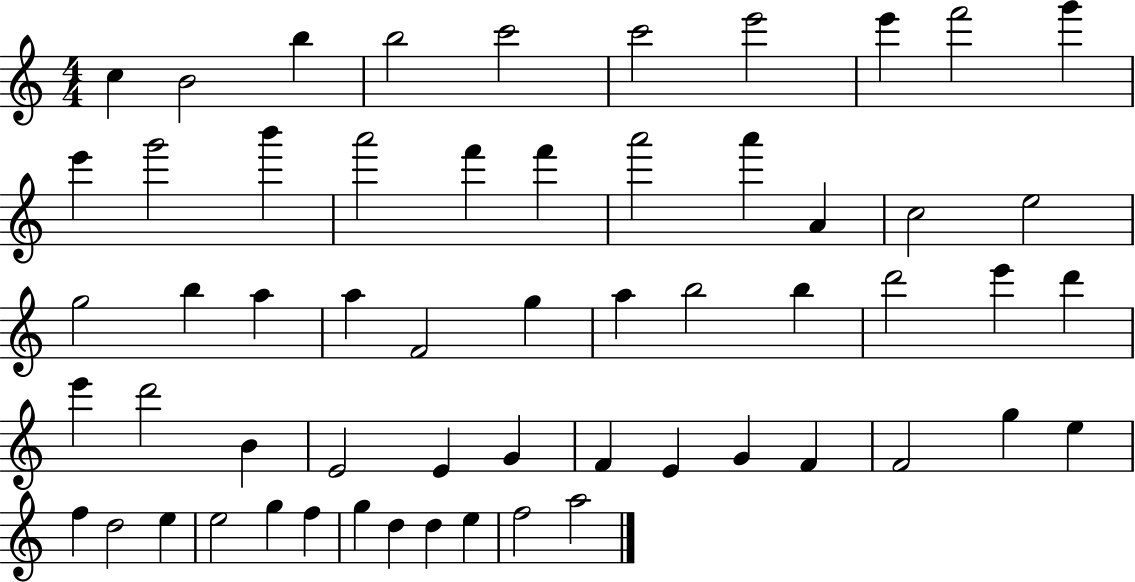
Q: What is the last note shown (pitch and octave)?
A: A5